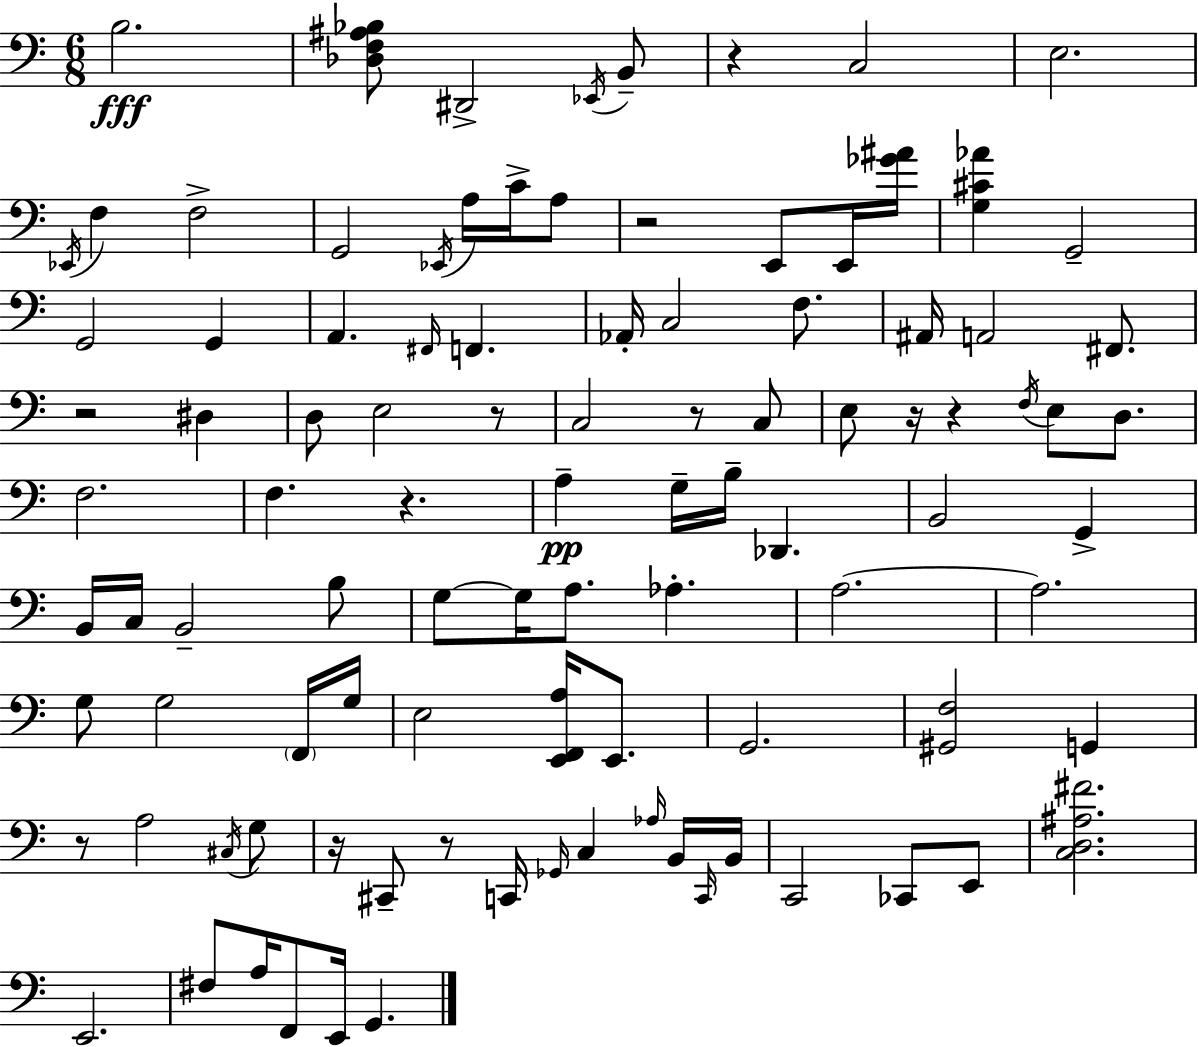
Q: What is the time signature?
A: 6/8